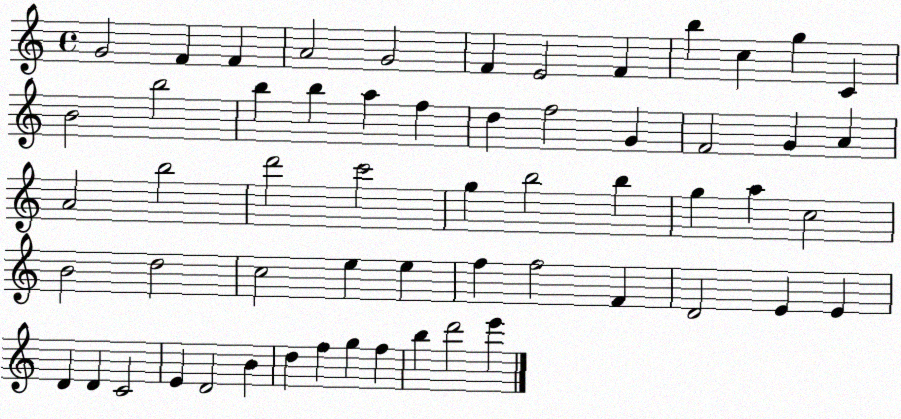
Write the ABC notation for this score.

X:1
T:
M:C
L:1/8
K:C
G4 F2 F2 | A4 G4 | F2 E4 F2 | b2 c2 g2 C2 |
B4 b4 | b2 b2 a2 f2 | d2 f4 G2 | F4 G2 A2 |
A4 b4 | d'4 c'4 | g2 b4 b2 | g2 a2 c4 |
B4 d4 | c4 e2 e2 | f2 f4 F2 | D4 E2 E2 |
D2 D2 C4 | E2 D4 B2 | d2 f2 g2 f2 | b2 d'4 e'2 |]